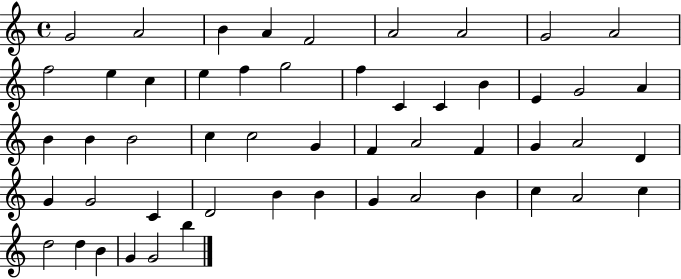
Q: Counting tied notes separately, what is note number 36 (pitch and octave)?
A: G4